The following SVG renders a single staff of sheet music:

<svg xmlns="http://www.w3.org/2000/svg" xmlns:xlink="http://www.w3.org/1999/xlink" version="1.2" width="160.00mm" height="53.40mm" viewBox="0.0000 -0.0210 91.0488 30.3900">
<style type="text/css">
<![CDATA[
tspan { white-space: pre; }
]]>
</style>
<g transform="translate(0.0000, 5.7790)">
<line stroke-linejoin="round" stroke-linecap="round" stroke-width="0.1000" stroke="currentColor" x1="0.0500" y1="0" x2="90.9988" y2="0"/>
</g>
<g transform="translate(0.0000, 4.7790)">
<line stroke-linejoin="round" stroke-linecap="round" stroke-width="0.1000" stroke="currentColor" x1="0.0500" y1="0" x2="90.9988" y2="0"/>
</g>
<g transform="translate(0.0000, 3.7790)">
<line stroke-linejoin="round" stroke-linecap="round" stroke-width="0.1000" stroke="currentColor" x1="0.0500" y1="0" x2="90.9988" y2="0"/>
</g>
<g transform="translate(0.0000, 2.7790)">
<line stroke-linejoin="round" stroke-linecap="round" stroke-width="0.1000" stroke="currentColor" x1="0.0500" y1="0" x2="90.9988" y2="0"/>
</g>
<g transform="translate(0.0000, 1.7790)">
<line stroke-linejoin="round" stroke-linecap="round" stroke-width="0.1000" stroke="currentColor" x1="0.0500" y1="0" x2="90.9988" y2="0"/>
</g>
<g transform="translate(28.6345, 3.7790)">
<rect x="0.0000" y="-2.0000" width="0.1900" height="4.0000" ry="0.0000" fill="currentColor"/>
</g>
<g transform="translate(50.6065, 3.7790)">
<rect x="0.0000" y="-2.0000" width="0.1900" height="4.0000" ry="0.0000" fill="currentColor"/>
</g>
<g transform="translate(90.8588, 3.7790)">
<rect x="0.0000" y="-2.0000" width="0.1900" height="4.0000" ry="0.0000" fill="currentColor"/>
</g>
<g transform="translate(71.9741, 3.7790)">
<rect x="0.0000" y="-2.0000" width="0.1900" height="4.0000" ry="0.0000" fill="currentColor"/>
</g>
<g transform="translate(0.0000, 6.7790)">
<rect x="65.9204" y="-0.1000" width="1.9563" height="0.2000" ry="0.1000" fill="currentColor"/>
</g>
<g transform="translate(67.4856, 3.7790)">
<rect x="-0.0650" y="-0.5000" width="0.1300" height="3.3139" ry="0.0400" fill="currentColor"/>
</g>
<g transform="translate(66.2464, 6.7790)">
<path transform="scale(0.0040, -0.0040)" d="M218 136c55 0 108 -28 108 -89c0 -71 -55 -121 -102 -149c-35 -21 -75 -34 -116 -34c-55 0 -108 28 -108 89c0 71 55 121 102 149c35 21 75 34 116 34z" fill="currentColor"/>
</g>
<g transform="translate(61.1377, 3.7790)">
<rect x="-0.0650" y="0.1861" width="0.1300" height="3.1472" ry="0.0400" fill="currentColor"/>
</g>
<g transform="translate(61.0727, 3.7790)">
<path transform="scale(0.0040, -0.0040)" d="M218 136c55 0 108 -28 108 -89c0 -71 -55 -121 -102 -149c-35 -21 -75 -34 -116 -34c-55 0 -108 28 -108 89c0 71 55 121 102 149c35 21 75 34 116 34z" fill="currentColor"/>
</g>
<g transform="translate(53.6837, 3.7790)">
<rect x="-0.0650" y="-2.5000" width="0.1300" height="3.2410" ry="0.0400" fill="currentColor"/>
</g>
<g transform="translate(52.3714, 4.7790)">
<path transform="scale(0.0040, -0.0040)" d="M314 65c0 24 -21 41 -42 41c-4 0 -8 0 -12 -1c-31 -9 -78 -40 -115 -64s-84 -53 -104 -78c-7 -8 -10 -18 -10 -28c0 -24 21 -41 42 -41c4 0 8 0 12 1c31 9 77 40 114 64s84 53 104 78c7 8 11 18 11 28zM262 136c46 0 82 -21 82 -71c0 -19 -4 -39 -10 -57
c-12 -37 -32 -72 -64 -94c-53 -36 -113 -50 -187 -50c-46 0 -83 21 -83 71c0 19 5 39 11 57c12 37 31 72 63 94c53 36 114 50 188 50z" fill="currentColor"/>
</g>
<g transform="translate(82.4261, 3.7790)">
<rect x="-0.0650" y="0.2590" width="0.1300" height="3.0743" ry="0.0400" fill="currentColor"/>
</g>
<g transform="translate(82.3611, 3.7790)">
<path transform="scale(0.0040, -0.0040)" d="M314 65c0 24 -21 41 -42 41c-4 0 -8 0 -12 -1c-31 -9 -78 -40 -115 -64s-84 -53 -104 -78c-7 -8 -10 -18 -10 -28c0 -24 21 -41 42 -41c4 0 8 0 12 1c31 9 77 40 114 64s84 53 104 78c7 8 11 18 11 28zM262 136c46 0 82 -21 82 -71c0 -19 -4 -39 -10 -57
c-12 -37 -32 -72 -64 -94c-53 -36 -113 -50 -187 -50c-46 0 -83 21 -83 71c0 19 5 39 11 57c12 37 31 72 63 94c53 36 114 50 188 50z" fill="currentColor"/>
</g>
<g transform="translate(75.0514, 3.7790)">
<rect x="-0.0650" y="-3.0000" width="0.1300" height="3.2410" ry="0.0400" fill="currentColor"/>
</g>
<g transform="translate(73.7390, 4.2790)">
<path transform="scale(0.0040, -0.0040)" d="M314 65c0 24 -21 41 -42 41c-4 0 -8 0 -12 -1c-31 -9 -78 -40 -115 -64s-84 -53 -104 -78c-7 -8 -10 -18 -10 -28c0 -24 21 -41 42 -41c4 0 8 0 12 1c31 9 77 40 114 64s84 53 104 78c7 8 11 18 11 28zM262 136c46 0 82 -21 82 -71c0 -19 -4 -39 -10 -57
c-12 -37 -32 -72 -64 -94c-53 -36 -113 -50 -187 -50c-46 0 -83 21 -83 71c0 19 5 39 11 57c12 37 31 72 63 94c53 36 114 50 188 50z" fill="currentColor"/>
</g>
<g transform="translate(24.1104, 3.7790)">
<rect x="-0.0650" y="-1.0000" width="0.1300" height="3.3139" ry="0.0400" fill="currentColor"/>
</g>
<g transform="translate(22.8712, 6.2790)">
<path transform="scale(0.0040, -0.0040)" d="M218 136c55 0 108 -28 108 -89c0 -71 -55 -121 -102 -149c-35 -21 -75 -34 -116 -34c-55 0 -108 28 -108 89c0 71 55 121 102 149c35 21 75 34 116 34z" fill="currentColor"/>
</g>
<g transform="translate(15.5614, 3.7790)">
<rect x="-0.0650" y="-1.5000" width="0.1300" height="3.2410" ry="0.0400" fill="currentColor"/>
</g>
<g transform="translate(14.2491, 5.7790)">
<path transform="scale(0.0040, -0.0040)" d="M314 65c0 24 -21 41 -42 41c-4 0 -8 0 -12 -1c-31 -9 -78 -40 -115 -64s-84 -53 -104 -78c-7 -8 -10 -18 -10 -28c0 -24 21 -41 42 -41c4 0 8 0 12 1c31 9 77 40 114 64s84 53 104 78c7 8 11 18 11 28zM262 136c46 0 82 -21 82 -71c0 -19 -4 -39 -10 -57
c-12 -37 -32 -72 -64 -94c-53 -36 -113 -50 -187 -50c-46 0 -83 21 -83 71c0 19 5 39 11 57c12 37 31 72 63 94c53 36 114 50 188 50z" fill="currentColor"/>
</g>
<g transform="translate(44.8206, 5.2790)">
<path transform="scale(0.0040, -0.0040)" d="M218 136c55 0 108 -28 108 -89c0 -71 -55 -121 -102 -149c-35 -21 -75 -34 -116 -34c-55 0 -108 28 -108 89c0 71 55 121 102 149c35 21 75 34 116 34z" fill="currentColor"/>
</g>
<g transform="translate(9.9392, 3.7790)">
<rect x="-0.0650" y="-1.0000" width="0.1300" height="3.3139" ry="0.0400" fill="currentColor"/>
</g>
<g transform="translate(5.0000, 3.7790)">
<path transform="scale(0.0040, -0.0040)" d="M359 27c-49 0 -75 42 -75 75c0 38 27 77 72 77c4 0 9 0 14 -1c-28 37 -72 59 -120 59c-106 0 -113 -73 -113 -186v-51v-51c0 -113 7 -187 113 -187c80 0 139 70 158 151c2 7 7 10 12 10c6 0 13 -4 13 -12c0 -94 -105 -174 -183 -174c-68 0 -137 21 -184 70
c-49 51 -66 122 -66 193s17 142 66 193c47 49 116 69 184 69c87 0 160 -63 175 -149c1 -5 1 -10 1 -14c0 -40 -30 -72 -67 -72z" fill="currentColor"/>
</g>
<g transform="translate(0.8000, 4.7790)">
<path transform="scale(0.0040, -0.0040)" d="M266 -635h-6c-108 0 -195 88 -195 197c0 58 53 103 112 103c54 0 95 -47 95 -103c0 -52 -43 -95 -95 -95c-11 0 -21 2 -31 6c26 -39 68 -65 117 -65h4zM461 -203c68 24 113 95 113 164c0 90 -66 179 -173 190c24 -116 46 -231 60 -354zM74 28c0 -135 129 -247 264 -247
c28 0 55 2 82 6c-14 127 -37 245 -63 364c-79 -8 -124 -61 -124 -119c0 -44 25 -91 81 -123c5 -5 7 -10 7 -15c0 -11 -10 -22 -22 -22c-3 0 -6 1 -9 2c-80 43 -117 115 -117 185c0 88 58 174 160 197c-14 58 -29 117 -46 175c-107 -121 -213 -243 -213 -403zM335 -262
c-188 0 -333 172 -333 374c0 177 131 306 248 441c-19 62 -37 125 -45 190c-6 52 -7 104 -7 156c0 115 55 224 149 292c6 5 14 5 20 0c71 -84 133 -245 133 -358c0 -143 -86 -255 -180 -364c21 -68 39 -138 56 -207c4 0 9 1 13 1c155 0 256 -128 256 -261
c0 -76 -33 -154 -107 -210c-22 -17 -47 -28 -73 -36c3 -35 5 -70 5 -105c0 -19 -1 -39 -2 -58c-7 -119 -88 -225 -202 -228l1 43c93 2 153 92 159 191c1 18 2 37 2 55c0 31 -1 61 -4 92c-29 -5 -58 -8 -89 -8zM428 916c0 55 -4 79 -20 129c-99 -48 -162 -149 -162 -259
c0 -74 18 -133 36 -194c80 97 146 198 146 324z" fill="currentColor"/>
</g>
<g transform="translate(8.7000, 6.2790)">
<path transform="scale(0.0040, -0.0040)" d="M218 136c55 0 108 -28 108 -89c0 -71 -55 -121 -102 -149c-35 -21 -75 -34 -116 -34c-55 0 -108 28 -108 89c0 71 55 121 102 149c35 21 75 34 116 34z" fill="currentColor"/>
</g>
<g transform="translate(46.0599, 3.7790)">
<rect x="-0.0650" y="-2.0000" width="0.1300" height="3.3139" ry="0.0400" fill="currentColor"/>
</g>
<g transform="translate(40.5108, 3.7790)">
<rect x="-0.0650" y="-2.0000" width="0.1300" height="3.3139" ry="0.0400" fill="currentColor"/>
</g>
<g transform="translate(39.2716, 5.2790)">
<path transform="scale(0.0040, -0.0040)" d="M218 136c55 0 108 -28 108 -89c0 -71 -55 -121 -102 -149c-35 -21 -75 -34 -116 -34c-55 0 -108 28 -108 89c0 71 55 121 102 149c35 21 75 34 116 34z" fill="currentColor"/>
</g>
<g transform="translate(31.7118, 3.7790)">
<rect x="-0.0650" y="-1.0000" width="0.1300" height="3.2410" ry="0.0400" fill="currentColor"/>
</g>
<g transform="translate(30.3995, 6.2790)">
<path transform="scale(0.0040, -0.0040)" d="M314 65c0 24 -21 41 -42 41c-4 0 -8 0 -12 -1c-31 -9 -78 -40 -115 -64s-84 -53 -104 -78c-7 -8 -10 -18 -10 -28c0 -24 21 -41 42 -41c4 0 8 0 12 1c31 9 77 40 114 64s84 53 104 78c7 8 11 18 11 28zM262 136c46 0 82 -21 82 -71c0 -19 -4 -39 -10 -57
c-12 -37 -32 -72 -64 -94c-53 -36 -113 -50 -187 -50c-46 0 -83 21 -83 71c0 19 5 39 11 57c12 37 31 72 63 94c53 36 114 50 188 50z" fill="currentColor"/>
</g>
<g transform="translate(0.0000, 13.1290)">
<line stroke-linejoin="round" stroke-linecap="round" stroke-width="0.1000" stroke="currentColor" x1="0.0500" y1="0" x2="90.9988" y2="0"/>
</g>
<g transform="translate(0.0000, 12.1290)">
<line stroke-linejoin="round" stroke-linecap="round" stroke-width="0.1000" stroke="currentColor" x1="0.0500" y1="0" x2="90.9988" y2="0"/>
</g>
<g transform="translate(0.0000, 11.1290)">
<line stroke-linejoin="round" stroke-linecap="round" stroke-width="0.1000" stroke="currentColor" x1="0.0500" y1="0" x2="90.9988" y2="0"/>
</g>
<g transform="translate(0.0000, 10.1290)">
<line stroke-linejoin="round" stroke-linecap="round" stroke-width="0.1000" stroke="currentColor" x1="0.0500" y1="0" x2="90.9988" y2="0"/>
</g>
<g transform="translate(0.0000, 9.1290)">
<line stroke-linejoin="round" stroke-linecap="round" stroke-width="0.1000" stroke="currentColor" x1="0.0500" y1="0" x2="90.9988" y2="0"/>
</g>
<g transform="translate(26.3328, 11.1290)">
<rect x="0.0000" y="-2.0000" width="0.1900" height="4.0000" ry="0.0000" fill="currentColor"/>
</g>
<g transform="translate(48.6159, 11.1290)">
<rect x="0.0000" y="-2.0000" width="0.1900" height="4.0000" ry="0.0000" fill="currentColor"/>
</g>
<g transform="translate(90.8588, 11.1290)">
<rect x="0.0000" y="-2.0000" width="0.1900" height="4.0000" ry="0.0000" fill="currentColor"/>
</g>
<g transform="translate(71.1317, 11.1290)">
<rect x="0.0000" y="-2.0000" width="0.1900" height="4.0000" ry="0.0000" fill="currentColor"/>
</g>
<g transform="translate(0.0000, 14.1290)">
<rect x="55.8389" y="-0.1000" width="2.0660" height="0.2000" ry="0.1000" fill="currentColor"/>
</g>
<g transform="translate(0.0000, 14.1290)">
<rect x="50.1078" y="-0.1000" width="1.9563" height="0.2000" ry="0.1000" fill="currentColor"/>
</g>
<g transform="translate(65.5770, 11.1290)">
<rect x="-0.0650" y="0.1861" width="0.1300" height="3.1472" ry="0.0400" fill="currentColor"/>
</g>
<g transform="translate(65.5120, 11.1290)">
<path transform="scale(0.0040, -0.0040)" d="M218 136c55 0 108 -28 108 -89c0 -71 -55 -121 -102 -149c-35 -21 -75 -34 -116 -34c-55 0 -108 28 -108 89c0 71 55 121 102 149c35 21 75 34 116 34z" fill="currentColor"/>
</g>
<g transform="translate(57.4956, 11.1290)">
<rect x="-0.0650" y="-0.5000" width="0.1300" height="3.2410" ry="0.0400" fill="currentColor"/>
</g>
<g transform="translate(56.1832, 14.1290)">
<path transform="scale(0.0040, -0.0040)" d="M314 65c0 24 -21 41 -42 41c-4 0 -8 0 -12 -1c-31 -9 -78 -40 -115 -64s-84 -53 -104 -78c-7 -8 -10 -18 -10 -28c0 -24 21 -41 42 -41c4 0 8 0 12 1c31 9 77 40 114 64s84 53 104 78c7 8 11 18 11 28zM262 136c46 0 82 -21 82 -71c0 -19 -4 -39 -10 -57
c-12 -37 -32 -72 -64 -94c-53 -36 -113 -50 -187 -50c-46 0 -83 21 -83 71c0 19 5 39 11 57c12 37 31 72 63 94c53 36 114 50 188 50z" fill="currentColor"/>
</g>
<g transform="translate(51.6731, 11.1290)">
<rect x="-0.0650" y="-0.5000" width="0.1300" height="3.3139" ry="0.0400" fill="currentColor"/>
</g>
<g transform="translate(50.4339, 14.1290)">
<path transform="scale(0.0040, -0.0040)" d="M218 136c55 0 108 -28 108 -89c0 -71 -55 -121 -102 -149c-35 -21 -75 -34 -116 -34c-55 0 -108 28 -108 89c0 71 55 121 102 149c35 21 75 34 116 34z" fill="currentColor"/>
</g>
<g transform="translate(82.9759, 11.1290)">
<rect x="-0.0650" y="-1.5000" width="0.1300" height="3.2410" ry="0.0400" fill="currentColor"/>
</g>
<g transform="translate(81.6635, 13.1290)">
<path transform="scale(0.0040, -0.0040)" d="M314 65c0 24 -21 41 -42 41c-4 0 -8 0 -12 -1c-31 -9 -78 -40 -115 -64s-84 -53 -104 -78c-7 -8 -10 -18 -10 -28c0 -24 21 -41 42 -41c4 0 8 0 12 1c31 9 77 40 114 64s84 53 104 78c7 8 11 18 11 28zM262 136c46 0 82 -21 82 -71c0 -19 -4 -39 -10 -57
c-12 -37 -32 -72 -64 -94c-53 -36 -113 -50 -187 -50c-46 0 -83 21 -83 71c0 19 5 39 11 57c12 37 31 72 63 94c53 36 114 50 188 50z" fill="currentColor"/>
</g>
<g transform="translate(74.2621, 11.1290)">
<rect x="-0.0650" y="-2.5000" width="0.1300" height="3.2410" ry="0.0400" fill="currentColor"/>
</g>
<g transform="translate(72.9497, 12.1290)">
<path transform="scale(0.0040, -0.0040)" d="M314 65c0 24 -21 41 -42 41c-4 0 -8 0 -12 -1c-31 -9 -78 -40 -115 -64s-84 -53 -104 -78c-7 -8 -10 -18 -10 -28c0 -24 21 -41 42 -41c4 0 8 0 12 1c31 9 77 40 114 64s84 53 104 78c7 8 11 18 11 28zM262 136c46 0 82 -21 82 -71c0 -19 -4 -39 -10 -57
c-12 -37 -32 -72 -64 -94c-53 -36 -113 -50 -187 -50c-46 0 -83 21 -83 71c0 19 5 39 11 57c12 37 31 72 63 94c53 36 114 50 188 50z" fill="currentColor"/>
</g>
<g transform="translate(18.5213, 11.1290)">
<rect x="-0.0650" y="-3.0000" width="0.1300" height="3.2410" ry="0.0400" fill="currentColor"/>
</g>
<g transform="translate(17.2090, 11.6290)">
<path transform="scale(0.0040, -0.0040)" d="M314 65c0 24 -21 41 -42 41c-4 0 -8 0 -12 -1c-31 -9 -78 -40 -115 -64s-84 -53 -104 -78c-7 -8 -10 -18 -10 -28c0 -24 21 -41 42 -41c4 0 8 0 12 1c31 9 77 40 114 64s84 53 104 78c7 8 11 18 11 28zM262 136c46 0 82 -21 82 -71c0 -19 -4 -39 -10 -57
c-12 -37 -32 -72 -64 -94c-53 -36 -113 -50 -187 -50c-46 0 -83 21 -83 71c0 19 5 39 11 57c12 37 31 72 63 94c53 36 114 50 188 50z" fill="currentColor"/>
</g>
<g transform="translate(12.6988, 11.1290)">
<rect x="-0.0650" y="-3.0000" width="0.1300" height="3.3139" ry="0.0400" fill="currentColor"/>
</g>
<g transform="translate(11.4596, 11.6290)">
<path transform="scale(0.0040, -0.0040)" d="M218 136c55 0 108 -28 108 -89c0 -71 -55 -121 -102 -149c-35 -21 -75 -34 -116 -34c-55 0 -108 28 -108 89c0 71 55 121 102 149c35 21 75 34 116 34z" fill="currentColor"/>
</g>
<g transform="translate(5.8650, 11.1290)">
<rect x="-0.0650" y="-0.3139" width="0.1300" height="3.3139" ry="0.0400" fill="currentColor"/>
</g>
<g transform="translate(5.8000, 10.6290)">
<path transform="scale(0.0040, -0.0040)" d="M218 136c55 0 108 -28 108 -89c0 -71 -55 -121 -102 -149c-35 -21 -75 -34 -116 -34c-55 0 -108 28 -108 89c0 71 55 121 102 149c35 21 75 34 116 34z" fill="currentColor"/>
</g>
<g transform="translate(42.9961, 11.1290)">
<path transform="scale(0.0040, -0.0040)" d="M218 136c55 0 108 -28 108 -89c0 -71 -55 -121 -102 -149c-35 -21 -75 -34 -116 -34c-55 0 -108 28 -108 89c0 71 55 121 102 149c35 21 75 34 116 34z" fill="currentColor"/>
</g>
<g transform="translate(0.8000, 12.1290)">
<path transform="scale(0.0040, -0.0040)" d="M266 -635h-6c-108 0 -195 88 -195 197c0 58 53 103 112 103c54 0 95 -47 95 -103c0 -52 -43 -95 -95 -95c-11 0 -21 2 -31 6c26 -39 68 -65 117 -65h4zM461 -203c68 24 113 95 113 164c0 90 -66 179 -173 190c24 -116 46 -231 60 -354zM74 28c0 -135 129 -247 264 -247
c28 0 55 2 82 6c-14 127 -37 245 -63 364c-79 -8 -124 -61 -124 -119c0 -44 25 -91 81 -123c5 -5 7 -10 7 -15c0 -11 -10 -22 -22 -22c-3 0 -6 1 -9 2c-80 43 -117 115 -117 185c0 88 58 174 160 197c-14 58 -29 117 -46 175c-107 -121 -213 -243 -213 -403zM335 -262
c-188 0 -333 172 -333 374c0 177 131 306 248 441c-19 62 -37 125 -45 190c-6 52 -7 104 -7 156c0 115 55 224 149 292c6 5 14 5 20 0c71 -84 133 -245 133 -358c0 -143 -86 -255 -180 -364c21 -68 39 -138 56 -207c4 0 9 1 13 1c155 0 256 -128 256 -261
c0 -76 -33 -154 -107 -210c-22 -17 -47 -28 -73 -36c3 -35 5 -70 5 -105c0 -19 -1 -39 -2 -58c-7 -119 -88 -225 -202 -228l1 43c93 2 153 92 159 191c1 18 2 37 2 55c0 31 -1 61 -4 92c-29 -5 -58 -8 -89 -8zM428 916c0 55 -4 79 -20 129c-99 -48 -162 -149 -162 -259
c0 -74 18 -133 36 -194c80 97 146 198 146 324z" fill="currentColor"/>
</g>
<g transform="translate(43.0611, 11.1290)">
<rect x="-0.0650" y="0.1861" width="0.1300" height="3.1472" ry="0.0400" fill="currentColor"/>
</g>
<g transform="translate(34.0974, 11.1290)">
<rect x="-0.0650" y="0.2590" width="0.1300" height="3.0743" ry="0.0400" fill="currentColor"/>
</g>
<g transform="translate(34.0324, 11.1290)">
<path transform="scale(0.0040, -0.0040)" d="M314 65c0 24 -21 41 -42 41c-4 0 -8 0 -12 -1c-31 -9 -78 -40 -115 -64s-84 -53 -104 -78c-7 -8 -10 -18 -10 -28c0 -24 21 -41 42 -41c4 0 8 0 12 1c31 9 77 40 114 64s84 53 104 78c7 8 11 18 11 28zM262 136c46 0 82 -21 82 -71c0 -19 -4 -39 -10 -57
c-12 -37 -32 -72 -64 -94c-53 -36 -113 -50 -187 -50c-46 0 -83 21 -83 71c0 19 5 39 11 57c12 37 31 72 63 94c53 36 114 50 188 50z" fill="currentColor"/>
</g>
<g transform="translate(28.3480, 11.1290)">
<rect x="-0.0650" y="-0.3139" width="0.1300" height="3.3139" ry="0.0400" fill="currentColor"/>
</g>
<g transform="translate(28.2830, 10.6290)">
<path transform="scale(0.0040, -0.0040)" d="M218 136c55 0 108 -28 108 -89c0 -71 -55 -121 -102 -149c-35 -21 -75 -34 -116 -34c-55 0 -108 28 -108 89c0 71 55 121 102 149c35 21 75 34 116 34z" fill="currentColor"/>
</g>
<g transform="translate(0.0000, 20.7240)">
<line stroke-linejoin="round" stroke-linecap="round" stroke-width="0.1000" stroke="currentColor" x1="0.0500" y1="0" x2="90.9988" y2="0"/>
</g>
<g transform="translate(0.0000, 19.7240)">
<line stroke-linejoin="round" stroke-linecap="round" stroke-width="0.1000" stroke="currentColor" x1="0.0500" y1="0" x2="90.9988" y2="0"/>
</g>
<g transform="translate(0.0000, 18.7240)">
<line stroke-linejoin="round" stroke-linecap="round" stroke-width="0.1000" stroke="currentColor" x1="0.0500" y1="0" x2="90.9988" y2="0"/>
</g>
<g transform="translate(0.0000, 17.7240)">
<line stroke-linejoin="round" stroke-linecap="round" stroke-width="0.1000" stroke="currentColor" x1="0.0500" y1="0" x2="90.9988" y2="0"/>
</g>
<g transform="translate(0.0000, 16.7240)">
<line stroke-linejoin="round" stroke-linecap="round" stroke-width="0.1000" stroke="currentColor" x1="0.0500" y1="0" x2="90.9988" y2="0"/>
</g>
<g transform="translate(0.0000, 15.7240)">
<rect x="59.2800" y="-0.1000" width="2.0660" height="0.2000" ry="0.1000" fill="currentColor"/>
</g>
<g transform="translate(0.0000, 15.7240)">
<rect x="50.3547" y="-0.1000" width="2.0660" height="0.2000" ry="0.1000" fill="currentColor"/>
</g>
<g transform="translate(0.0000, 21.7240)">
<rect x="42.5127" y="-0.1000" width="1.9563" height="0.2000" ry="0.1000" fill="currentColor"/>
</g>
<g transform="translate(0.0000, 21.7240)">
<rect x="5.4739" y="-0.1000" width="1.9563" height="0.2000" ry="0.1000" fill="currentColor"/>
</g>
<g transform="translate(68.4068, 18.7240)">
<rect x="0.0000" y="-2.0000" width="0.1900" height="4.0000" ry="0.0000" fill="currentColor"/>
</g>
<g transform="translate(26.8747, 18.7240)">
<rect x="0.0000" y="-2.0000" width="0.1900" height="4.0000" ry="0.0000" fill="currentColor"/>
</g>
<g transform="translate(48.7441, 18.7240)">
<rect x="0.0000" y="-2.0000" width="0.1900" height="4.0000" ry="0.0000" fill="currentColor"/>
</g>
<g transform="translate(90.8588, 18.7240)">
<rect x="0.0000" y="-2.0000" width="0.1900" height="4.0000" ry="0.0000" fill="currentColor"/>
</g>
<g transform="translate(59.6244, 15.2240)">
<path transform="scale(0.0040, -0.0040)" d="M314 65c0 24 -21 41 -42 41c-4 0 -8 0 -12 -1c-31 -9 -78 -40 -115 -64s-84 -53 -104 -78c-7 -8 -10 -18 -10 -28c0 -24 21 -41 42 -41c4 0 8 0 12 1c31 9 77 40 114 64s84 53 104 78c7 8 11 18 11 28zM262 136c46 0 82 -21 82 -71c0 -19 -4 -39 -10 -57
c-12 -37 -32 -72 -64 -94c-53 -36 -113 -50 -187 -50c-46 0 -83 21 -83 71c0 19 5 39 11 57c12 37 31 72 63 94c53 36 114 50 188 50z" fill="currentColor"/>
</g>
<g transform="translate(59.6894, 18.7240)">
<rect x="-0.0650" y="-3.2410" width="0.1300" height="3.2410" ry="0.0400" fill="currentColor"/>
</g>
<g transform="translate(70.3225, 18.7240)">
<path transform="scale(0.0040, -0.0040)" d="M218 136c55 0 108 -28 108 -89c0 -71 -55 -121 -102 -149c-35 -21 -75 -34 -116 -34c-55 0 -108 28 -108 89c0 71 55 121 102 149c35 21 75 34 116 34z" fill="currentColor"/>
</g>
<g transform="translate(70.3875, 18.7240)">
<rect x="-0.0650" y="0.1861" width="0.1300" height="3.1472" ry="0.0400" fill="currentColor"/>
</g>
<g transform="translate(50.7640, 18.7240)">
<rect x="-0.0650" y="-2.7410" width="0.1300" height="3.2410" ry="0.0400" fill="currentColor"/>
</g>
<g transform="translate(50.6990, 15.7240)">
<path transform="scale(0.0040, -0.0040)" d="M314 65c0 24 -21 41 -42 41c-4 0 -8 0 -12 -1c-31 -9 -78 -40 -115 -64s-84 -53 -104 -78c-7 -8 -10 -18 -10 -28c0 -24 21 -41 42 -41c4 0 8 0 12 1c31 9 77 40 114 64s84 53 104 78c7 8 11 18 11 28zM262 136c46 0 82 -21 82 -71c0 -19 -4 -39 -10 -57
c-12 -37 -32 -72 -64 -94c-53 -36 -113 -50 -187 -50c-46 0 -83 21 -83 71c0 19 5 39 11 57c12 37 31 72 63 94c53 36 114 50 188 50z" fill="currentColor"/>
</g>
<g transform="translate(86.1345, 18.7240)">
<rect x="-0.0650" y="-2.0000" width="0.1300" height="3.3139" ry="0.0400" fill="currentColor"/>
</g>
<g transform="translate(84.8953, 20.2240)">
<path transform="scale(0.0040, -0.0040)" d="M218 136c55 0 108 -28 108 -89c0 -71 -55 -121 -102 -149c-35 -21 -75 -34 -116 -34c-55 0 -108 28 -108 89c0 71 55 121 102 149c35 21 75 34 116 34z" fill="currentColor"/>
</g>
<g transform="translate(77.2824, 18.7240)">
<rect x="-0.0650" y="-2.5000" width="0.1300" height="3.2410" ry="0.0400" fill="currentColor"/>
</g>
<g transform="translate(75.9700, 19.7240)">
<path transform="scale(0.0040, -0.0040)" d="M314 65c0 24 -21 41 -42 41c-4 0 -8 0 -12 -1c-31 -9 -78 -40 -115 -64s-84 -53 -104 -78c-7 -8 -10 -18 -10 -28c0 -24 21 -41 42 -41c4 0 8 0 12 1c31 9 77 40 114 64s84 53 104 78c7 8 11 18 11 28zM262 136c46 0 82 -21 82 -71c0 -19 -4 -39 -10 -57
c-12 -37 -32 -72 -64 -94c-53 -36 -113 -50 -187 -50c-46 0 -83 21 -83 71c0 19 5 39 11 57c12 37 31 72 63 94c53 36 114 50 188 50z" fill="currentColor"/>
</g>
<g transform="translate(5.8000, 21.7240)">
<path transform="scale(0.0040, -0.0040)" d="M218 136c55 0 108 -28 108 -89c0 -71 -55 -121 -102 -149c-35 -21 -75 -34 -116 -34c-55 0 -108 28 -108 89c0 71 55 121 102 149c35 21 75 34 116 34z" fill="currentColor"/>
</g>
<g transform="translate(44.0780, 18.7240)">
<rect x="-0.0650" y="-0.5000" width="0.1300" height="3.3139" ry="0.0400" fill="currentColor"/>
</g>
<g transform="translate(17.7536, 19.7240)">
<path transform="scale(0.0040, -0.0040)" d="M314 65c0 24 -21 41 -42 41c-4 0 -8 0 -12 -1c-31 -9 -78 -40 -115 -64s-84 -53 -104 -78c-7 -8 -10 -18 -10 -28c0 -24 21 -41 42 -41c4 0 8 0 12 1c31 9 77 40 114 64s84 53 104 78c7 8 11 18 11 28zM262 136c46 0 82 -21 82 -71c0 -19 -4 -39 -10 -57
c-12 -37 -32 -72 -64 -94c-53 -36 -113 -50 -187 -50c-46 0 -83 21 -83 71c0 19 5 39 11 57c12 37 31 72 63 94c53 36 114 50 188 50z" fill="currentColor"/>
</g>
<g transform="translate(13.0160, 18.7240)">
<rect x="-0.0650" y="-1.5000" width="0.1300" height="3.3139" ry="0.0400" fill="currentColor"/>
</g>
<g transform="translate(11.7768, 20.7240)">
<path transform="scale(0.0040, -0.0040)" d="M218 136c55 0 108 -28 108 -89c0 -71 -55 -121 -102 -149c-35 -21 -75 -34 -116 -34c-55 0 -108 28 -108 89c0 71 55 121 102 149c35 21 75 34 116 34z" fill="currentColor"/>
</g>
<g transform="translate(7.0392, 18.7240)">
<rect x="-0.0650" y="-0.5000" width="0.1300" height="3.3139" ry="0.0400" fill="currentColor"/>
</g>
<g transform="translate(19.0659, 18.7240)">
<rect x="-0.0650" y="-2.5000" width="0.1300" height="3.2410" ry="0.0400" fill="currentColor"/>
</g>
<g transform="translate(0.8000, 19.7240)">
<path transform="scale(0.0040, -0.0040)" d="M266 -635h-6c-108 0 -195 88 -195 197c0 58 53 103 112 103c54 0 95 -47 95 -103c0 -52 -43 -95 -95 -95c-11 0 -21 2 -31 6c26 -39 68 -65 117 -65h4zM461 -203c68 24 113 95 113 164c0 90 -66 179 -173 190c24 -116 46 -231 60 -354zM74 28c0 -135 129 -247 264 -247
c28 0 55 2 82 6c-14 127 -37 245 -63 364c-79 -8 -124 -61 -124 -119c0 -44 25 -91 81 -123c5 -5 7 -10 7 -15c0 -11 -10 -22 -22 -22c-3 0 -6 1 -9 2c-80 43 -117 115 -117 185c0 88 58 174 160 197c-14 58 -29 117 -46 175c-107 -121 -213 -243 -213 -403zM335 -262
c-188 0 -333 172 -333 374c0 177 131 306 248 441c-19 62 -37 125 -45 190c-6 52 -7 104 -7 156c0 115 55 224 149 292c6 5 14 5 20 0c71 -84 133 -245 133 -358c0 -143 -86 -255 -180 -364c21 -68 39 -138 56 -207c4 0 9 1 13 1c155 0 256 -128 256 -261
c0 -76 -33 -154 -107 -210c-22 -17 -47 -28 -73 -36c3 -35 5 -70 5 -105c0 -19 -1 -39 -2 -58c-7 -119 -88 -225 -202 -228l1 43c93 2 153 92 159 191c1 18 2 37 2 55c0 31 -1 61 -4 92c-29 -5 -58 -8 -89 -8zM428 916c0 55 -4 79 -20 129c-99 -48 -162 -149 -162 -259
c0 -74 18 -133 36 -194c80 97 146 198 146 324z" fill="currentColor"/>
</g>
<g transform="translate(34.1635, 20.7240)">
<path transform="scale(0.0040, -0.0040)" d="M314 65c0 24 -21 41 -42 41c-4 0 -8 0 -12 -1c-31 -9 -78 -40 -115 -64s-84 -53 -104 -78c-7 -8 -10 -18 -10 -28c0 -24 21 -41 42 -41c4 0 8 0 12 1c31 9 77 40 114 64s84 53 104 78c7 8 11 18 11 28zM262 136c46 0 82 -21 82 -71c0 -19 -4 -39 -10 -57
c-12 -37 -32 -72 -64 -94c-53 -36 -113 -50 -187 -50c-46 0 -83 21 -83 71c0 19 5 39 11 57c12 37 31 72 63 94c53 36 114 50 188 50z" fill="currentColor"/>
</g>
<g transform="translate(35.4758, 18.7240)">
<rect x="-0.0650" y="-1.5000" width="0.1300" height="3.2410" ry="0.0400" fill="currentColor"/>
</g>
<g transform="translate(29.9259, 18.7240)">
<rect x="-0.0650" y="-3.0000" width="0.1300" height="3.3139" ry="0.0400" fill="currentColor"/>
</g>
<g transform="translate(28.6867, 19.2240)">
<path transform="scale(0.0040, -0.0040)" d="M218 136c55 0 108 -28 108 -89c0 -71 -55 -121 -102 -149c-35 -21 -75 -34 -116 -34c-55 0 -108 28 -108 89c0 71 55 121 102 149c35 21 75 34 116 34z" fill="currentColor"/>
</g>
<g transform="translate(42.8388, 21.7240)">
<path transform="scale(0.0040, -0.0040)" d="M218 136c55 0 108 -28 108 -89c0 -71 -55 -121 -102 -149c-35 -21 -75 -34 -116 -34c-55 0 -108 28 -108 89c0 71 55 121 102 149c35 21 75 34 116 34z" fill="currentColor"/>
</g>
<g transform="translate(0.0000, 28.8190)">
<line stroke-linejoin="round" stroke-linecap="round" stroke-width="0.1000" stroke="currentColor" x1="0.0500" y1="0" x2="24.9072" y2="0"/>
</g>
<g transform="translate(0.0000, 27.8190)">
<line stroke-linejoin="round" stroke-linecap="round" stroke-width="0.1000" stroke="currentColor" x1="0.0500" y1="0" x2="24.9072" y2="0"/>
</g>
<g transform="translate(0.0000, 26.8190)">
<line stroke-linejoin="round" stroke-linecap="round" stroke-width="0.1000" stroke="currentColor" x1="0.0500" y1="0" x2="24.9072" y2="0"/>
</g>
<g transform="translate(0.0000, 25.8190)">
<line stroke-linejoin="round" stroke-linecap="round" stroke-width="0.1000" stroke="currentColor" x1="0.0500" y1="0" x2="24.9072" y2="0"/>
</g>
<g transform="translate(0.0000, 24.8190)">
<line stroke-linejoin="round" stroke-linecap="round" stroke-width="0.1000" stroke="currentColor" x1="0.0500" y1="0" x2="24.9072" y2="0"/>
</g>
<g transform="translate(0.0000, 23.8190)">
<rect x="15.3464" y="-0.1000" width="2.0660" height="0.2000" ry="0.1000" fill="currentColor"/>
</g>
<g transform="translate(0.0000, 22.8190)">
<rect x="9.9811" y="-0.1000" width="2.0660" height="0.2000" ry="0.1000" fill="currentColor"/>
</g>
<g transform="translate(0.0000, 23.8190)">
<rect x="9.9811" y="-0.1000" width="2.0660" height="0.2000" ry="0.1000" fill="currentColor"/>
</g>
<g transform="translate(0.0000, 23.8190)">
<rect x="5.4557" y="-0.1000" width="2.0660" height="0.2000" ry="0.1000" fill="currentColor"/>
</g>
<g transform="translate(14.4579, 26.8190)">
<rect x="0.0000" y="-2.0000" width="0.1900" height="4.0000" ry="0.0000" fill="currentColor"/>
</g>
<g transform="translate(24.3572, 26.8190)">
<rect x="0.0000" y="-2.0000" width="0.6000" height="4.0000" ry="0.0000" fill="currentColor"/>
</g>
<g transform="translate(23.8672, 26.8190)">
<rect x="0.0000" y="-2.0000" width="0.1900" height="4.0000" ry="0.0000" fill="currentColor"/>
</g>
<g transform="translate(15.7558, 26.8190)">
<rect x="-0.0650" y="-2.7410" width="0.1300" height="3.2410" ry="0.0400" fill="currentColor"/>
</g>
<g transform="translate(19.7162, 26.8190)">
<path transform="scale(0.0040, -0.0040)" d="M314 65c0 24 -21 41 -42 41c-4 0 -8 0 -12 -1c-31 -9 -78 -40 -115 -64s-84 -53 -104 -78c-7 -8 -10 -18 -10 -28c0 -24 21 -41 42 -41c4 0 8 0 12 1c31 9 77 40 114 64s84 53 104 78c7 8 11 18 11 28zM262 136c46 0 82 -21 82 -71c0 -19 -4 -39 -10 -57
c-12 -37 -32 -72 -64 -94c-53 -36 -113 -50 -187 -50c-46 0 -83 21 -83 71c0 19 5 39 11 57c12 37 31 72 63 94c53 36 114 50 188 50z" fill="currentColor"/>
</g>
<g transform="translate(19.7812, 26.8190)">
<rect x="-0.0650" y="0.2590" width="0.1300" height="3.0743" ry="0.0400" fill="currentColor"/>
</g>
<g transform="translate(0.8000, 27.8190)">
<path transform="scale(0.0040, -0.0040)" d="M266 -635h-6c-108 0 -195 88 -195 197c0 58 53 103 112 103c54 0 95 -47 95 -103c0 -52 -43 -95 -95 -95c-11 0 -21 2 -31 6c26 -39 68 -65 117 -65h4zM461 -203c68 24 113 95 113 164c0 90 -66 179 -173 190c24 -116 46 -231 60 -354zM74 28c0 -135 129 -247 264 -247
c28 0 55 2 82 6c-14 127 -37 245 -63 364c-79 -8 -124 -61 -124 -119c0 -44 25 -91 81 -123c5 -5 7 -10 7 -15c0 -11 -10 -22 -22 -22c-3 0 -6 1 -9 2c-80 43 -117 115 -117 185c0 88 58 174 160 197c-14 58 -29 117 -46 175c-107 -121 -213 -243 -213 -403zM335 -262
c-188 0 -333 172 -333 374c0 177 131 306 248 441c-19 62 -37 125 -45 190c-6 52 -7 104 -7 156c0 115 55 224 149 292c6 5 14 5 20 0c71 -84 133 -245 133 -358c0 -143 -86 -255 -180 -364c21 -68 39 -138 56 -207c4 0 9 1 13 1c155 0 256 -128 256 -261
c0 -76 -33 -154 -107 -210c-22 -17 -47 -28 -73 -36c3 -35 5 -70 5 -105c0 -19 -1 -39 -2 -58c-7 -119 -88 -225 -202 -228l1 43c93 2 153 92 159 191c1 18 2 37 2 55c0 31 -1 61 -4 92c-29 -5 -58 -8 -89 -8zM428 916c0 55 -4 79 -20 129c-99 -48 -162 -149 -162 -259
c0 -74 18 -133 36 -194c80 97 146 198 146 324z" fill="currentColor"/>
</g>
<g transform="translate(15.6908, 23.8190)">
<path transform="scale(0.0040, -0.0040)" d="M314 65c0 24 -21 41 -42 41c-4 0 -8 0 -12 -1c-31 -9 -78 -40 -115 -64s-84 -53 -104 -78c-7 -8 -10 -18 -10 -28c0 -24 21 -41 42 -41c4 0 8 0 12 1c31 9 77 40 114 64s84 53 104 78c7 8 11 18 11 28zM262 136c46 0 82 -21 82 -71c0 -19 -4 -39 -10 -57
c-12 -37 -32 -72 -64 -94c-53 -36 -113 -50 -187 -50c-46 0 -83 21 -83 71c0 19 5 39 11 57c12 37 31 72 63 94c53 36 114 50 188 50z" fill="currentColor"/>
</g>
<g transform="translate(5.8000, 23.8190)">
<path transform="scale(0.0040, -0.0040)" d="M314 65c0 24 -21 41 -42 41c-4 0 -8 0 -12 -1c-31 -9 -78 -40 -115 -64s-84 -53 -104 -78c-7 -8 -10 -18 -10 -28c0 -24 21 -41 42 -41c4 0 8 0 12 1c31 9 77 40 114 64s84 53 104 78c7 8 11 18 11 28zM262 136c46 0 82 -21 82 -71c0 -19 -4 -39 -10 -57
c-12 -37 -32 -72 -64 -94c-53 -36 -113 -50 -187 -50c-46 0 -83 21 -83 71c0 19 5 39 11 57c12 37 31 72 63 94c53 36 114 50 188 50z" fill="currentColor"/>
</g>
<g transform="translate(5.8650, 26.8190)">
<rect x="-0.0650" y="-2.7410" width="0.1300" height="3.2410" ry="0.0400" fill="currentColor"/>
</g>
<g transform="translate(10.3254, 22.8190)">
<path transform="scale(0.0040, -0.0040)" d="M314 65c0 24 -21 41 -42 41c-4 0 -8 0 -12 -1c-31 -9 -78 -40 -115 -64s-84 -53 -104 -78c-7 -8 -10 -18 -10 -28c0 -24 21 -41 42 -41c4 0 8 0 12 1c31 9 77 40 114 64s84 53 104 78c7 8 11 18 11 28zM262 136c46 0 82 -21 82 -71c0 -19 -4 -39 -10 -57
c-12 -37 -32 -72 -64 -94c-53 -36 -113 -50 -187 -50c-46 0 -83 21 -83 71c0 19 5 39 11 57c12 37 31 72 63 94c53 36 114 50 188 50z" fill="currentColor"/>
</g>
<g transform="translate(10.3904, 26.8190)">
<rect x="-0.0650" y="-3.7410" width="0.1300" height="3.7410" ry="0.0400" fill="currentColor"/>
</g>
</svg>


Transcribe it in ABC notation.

X:1
T:
M:C
L:1/8
K:C
D2 E4 D2 | D4 F2 F2 | G4 B2 C2 | A4 B4 |
c2 A2 A4 | c2 B4 B2 | C2 C4 B2 | G4 E4 |
C2 E2 G4 | A2 E4 C2 | a4 b4 | B2 G4 F2 |
a4 c'4 | a4 B4 |]